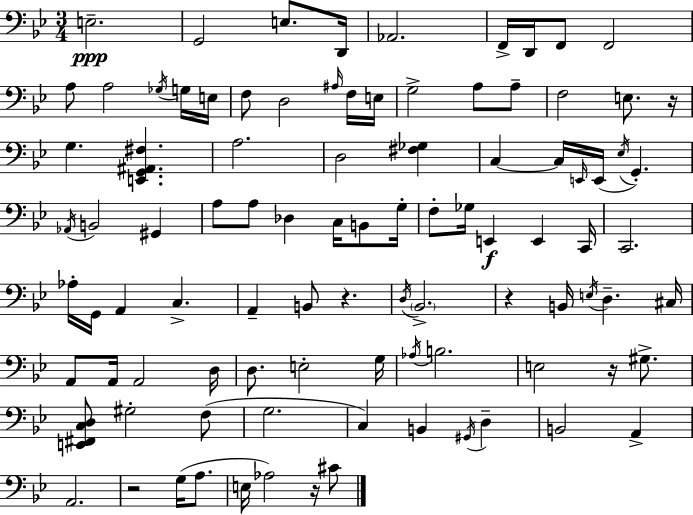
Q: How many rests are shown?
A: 6